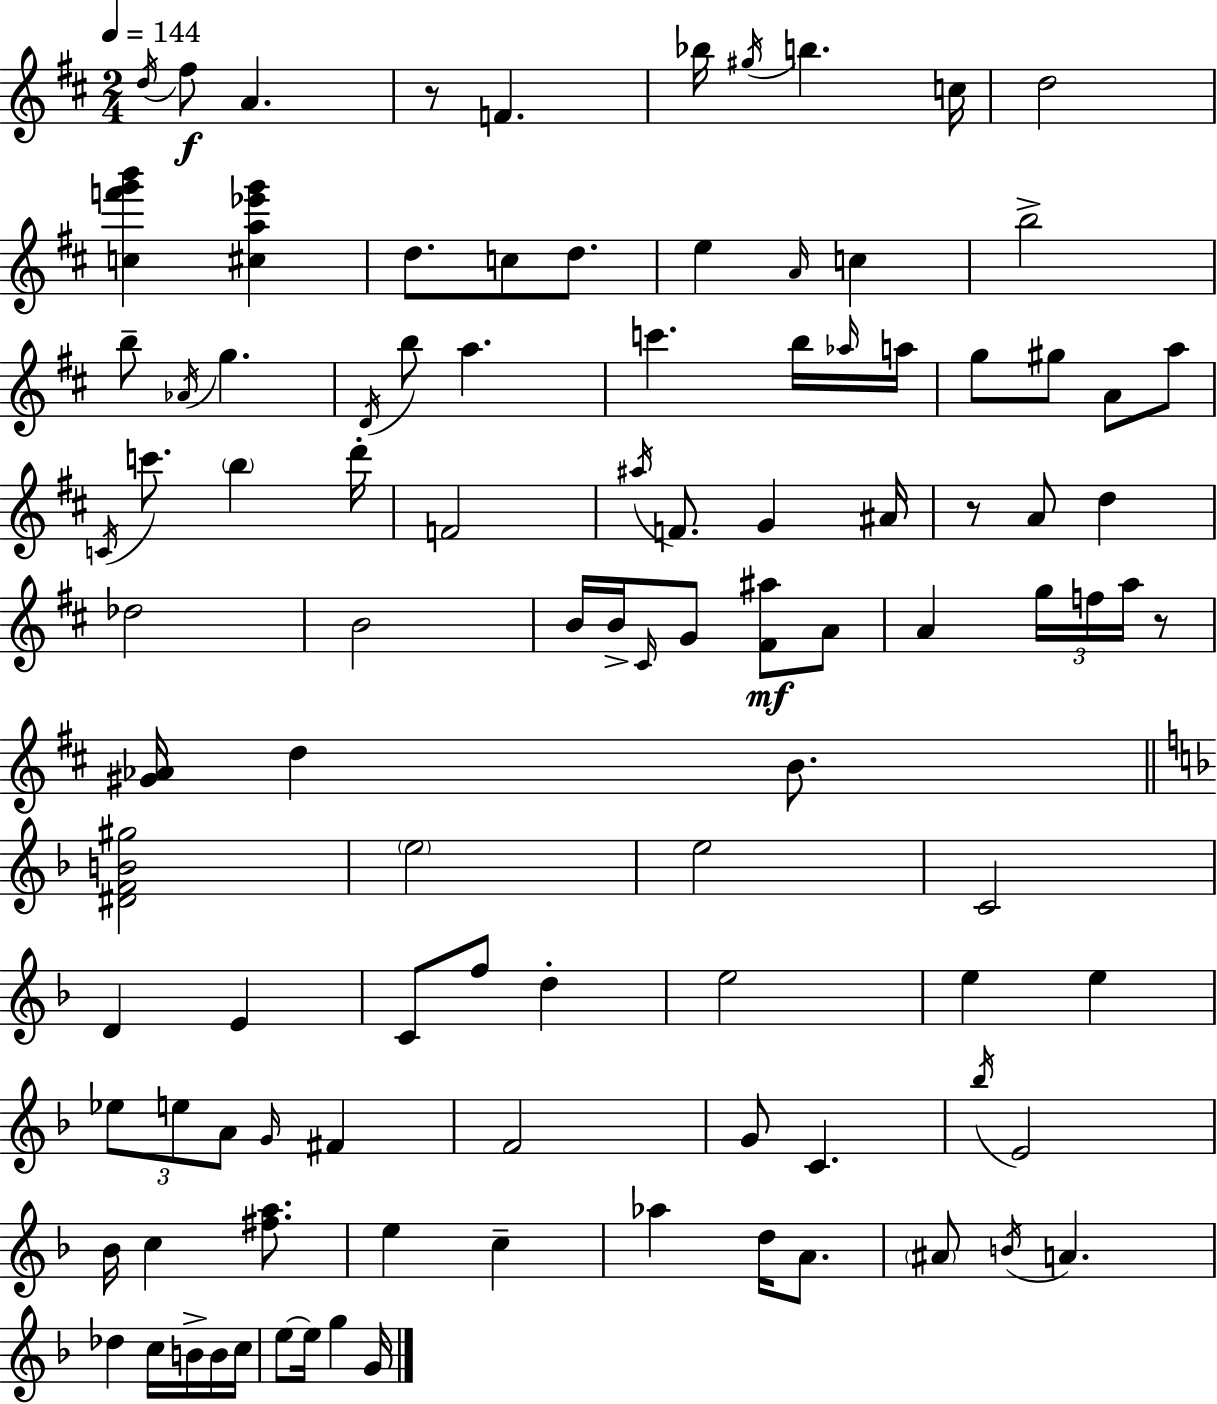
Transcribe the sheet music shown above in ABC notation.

X:1
T:
M:2/4
L:1/8
Q:1/4=144
K:D
{/d/2} !f!f A3 | z =F3 | _b/2 {/^g/2} =b3 =c/2 | d4 |
[=c=f'g'b']2 [^ca_e'g']2 | d3/2 =c d3/2 | e2 {A/2} =c2 | !accent!b4 |
!tenuto!b {/_A/2} g3 | {/D/2} b a3 | =c'3 b/2 {_a/2} =a/2 | g ^g A a |
{/=C/2} =c'3/2 b2 .d'/2 | =F4 | {/^a/2} =F3/2 G2 ^A/2 | z A d2 |
_d4 | B4 | B/2 !accent!B/2 {C/2} G !mf![F^a] =A | A2 (3g/2 =f/2 a/2 z |
[^G_A]/2 d2 B3/2 ||
K:F
[^DF=B^g]4 | e4 | e4 | C4 |
D2 E2 | C f .d2 | e4 | e2 e2 |
(3_e =e A {G/2} ^F2 | F4 | G C3 | {/b/2} E4 |
B/2 c2 [^fa]3/2 | e2 !tenuto!c2 | _a2 d/2 =A3/2 | ^A {/=B/2} =A3 |
_d2 c/2 !accent!=B/2 =B/2 c/2 | e- e/2 g2 G/2 |]